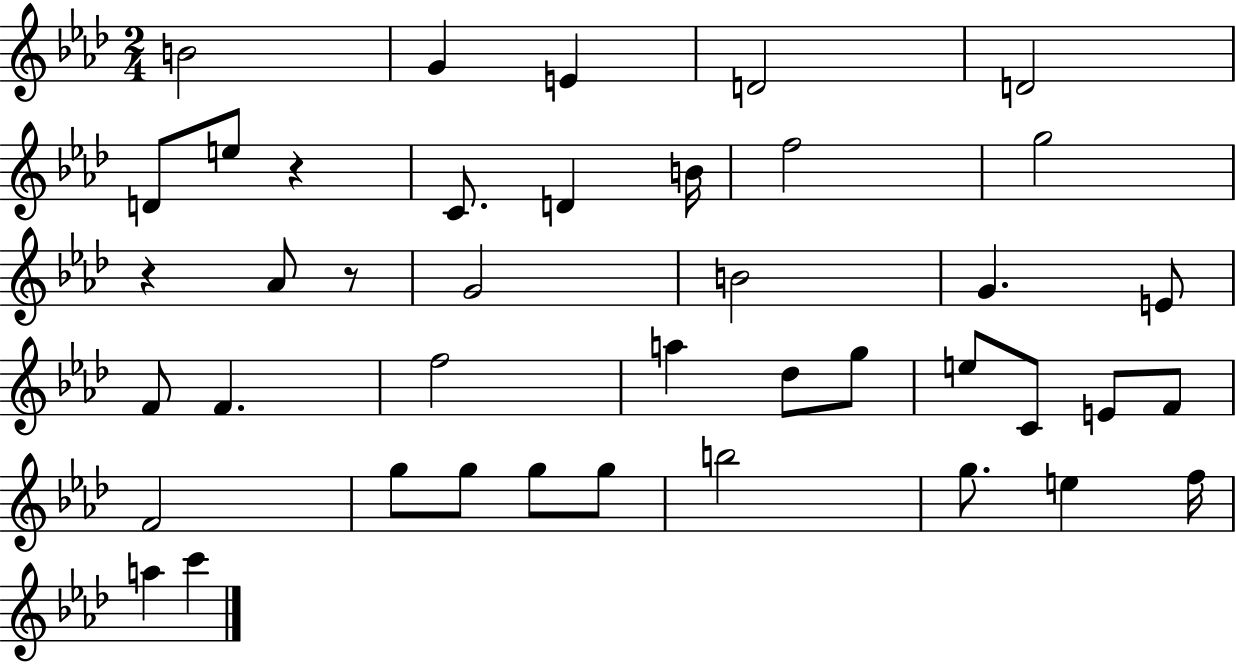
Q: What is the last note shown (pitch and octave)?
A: C6